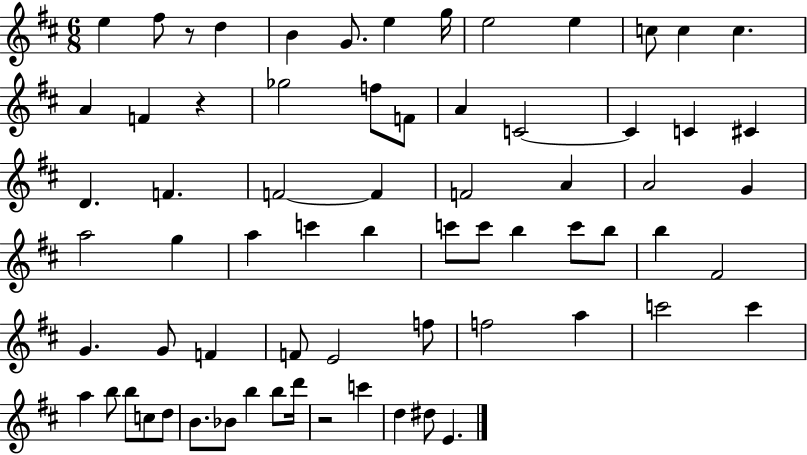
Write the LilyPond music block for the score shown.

{
  \clef treble
  \numericTimeSignature
  \time 6/8
  \key d \major
  e''4 fis''8 r8 d''4 | b'4 g'8. e''4 g''16 | e''2 e''4 | c''8 c''4 c''4. | \break a'4 f'4 r4 | ges''2 f''8 f'8 | a'4 c'2~ | c'4 c'4 cis'4 | \break d'4. f'4. | f'2~ f'4 | f'2 a'4 | a'2 g'4 | \break a''2 g''4 | a''4 c'''4 b''4 | c'''8 c'''8 b''4 c'''8 b''8 | b''4 fis'2 | \break g'4. g'8 f'4 | f'8 e'2 f''8 | f''2 a''4 | c'''2 c'''4 | \break a''4 b''8 b''8 c''8 d''8 | b'8. bes'8 b''4 b''8 d'''16 | r2 c'''4 | d''4 dis''8 e'4. | \break \bar "|."
}